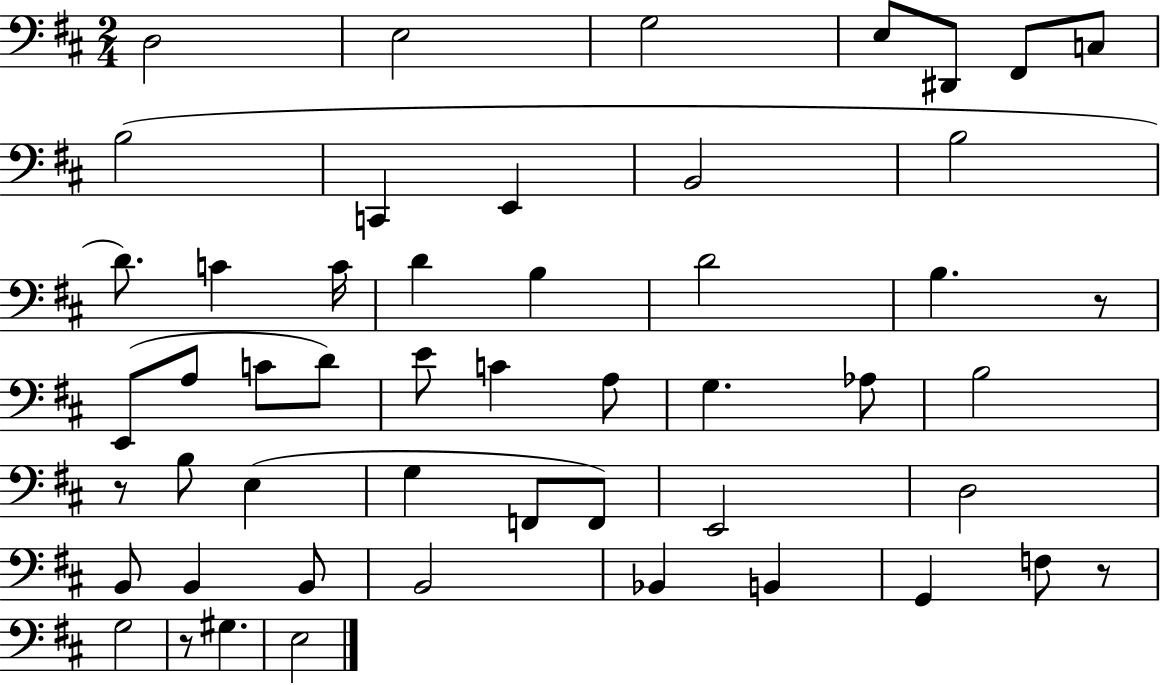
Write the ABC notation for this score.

X:1
T:
M:2/4
L:1/8
K:D clef=bass
D,4 | E,4 | G,4 | E, ^D,, F,, =C, |
(B,4 | =C,,2 E,,2 | B,,4 | B,4 |
D3/2) =C2 =C/2 | D2 B,2 | D4 | B,3 z |
(E,, A, =C D) | E =C2 A, | G,3 _A, | B,4 |
z B, (E,2 | G,2 =F,, =F,,) | E,,4 | D,4 |
B,, B,,2 B,, | B,,4 | _B,,2 =B,,2 | G,,2 =F, z |
G,4 | z ^G,3 | E,4 |]